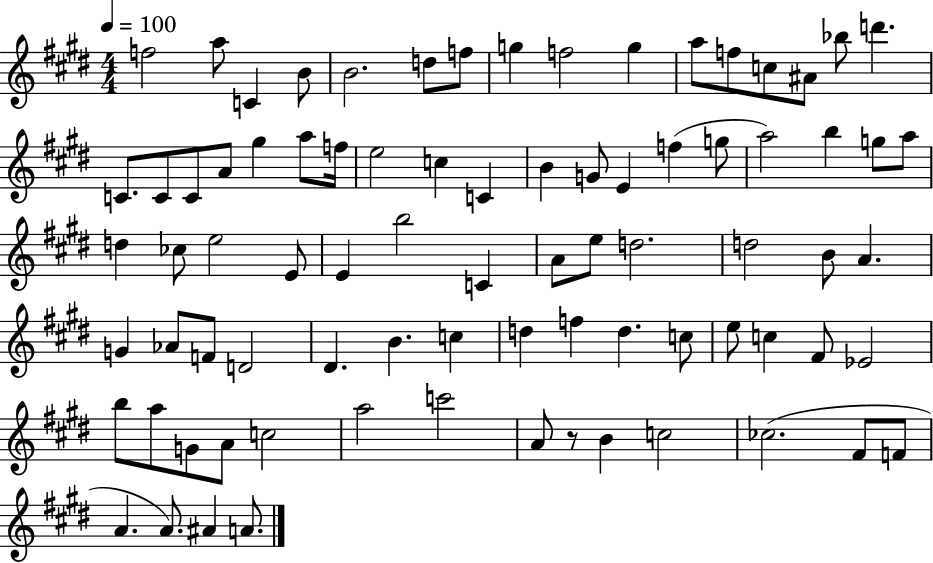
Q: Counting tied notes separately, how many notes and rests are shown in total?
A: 81